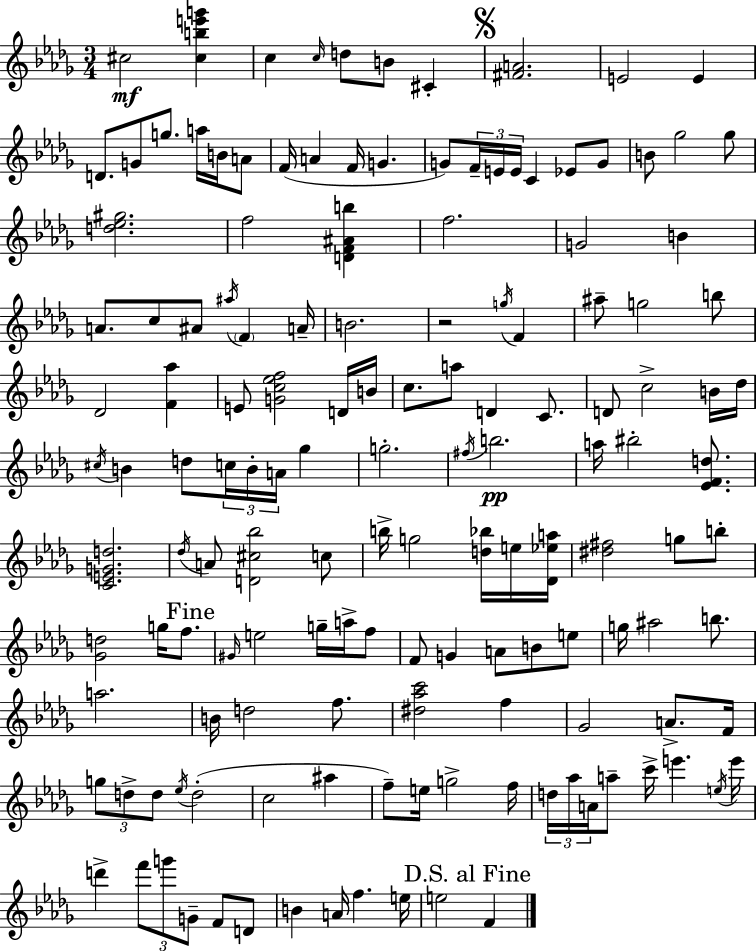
C#5/h [C#5,B5,E6,G6]/q C5/q {C5/s} D5/e B4/e C#4/q [F#4,A4]/h. E4/h E4/q D4/e. G4/e G5/e. A5/s B4/s A4/e F4/s A4/q F4/s G4/q. G4/e 3(F4/s E4/s E4/s) C4/q Eb4/e G4/e B4/e Gb5/h Gb5/e [D5,Eb5,G#5]/h. F5/h [D4,F4,A#4,B5]/q F5/h. G4/h B4/q A4/e. C5/e A#4/e {A#5/s} F4/q A4/s B4/h. R/h {G5/s} F4/q A#5/e G5/h B5/e Db4/h [F4,Ab5]/q E4/e [G4,C5,Eb5,F5]/h D4/s B4/s C5/e. A5/e D4/q C4/e. D4/e C5/h B4/s Db5/s {C#5/s} B4/q D5/e 3(C5/s B4/s A4/s) Gb5/q G5/h. {F#5/s} B5/h. A5/s B#5/h [Eb4,F4,D5]/e. [C4,E4,G4,D5]/h. {Db5/s} A4/e [D4,C#5,Bb5]/h C5/e B5/s G5/h [D5,Bb5]/s E5/s [Db4,Eb5,A5]/s [D#5,F#5]/h G5/e B5/e [Gb4,D5]/h G5/s F5/e. {G#4/s} E5/h G5/s A5/s F5/e F4/e G4/q A4/e B4/e E5/e G5/s A#5/h B5/e. A5/h. B4/s D5/h F5/e. [D#5,Ab5,C6]/h F5/q Gb4/h A4/e. F4/s 3(G5/e D5/e D5/e) {Eb5/s} D5/h C5/h A#5/q F5/e E5/s G5/h F5/s 3(D5/s Ab5/s A4/s) A5/e C6/s E6/q. {E5/s} E6/s D6/q 3(F6/e G6/e G4/e) F4/e D4/e B4/q A4/s F5/q. E5/s E5/h F4/q